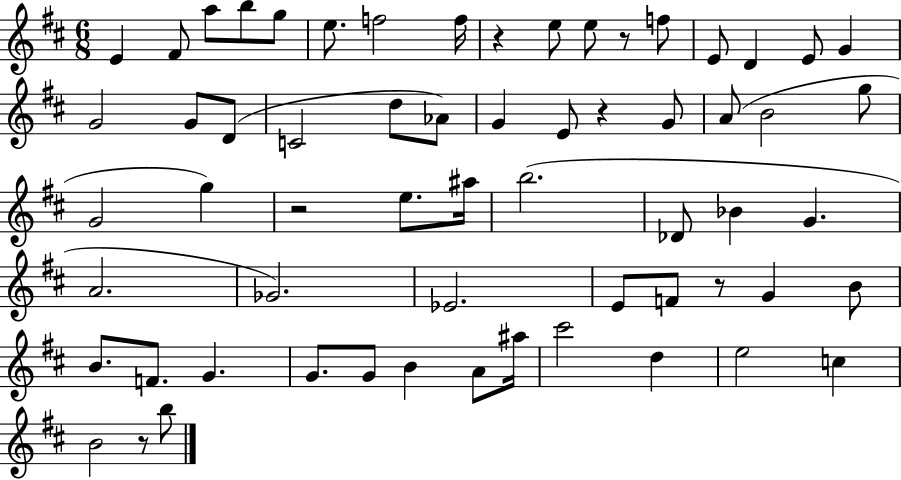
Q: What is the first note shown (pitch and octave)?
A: E4